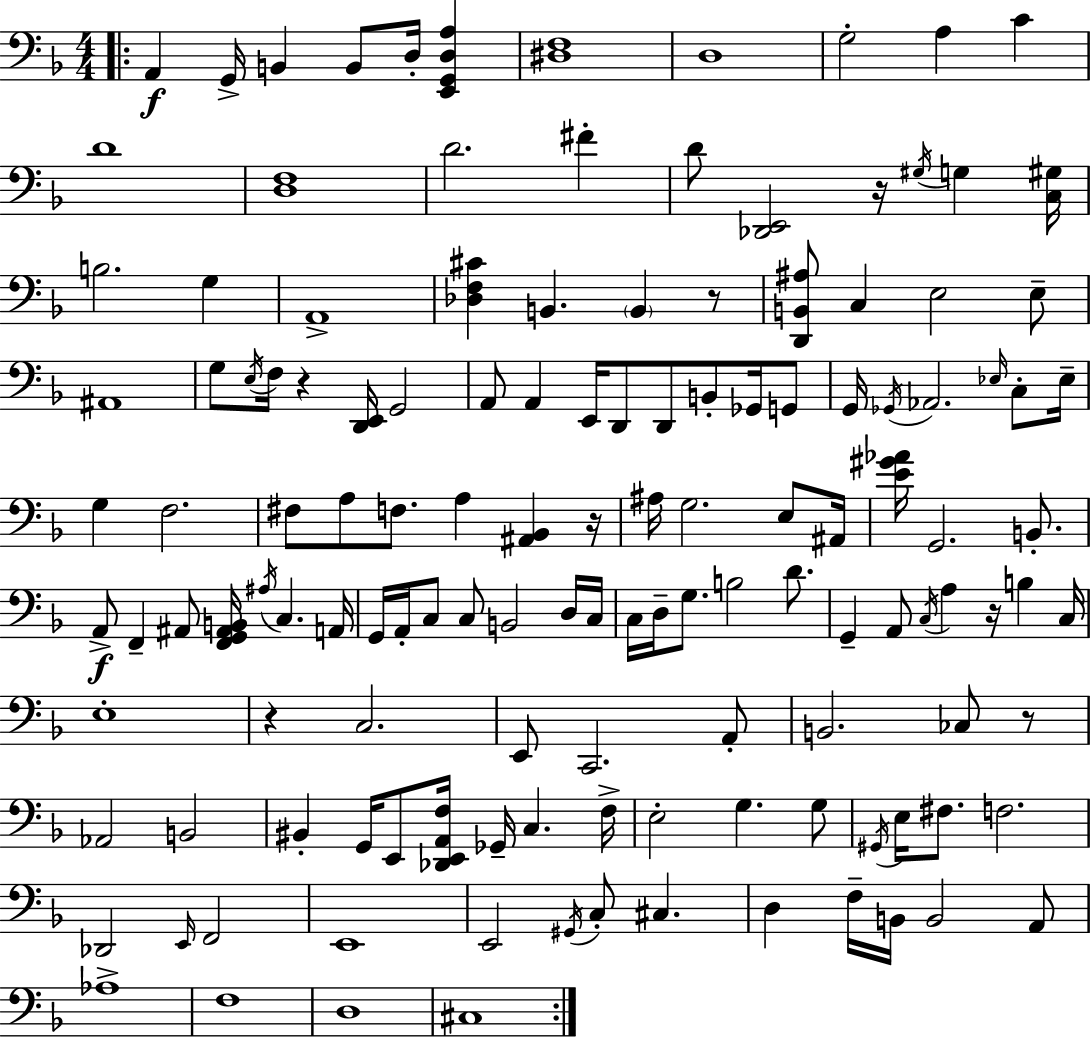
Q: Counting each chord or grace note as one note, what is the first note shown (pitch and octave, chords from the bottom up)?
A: A2